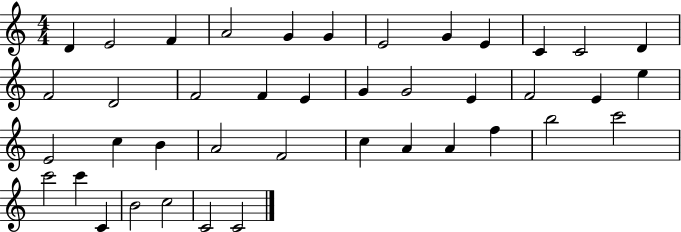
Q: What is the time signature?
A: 4/4